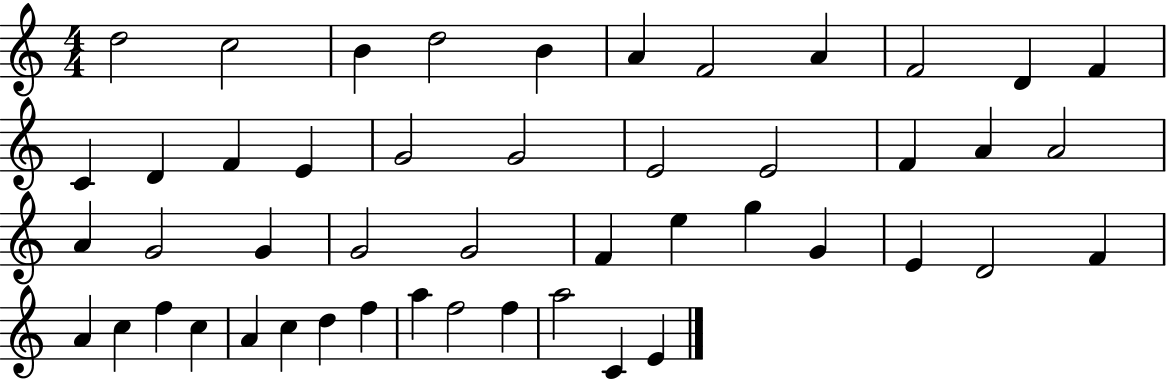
{
  \clef treble
  \numericTimeSignature
  \time 4/4
  \key c \major
  d''2 c''2 | b'4 d''2 b'4 | a'4 f'2 a'4 | f'2 d'4 f'4 | \break c'4 d'4 f'4 e'4 | g'2 g'2 | e'2 e'2 | f'4 a'4 a'2 | \break a'4 g'2 g'4 | g'2 g'2 | f'4 e''4 g''4 g'4 | e'4 d'2 f'4 | \break a'4 c''4 f''4 c''4 | a'4 c''4 d''4 f''4 | a''4 f''2 f''4 | a''2 c'4 e'4 | \break \bar "|."
}